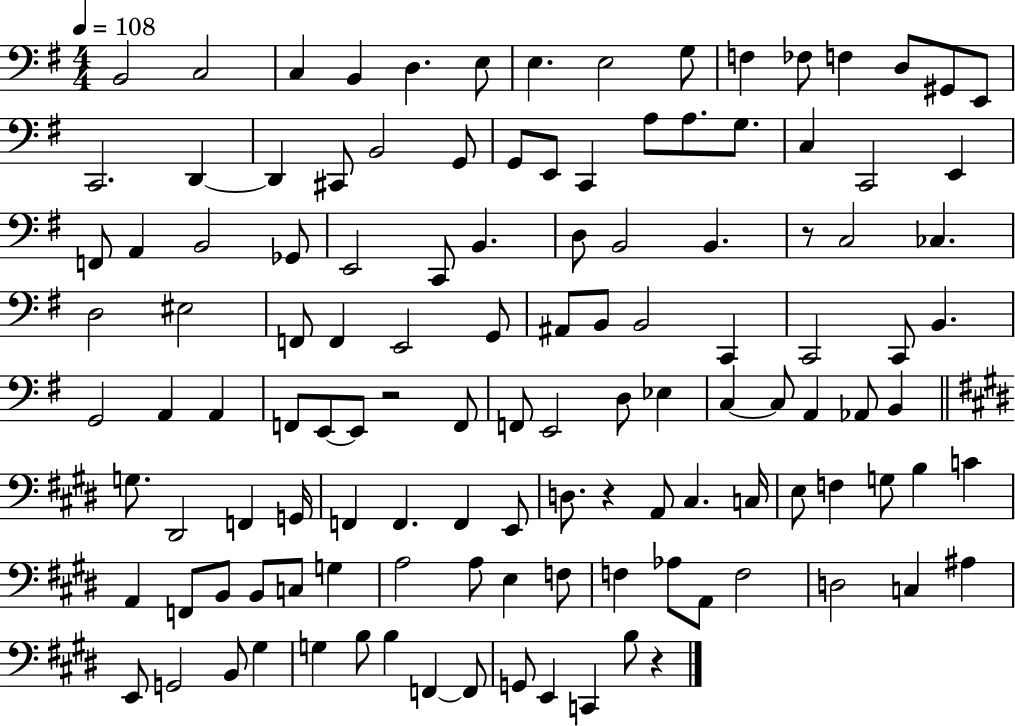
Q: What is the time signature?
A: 4/4